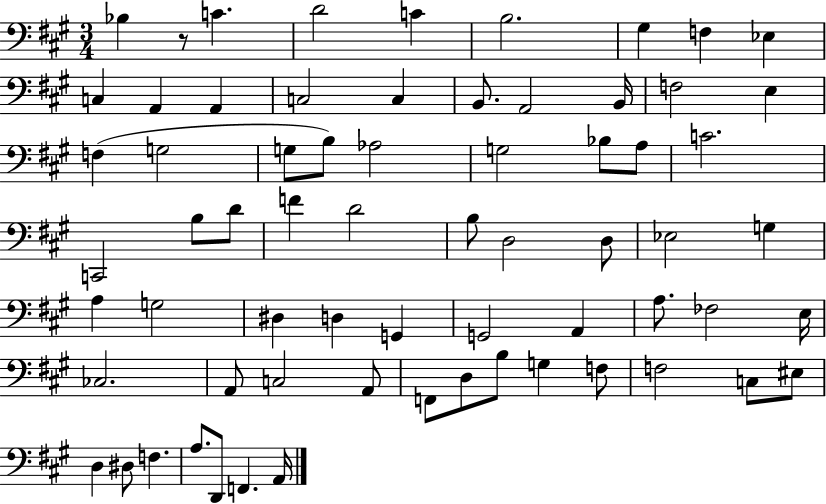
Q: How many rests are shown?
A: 1